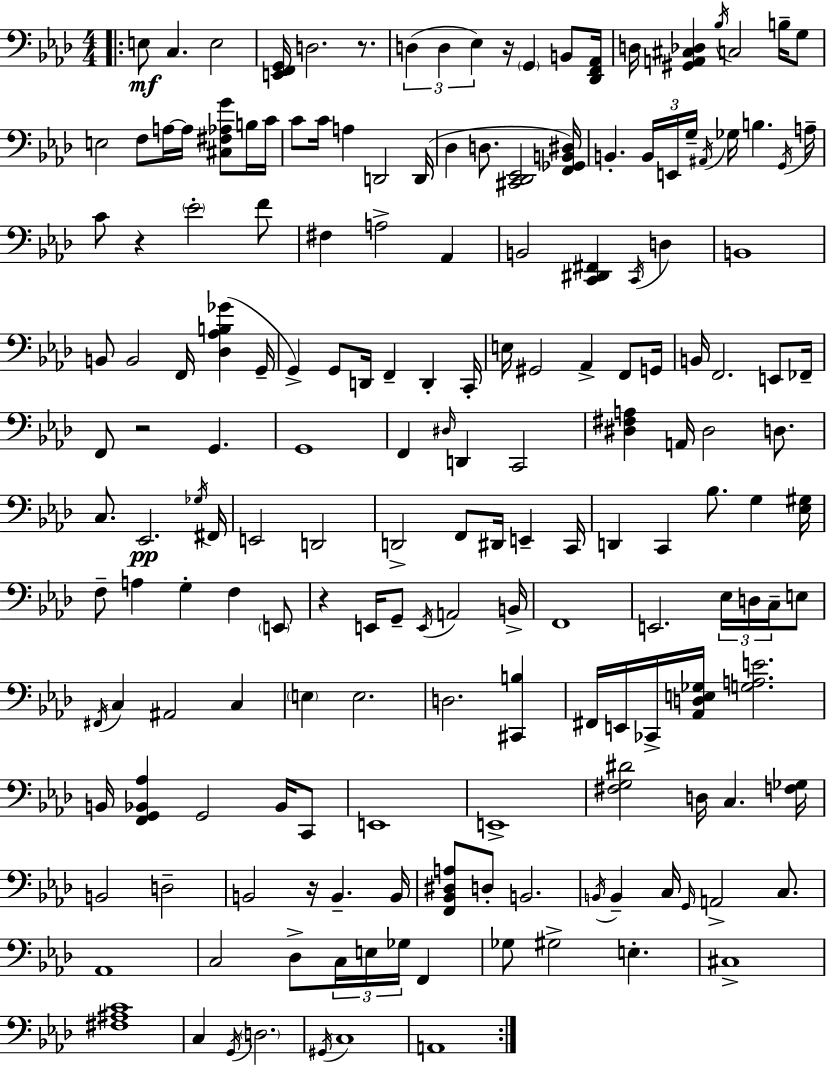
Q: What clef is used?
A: bass